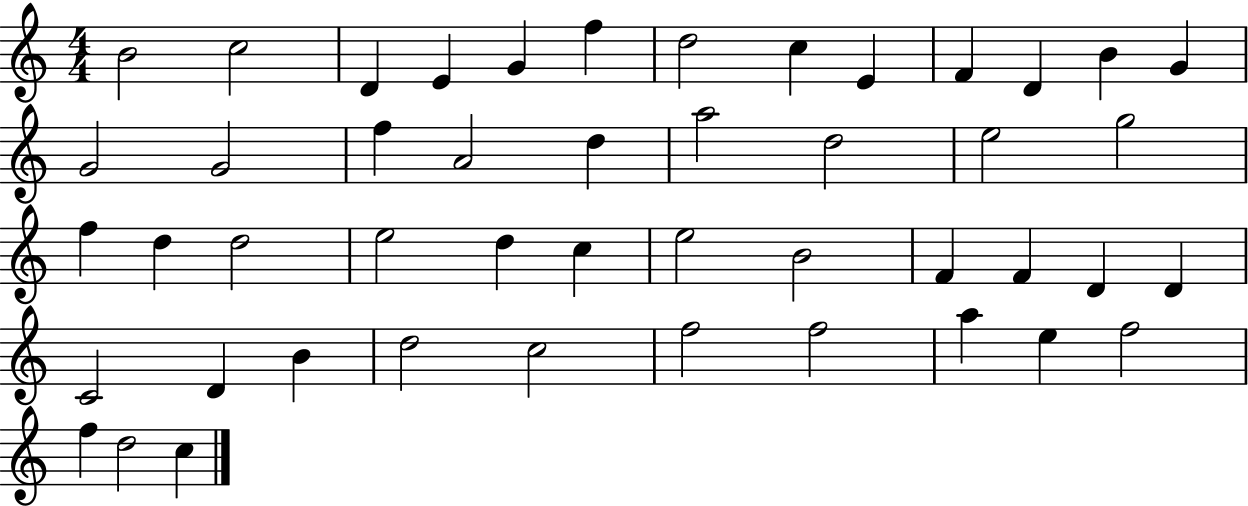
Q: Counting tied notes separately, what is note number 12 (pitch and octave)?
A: B4